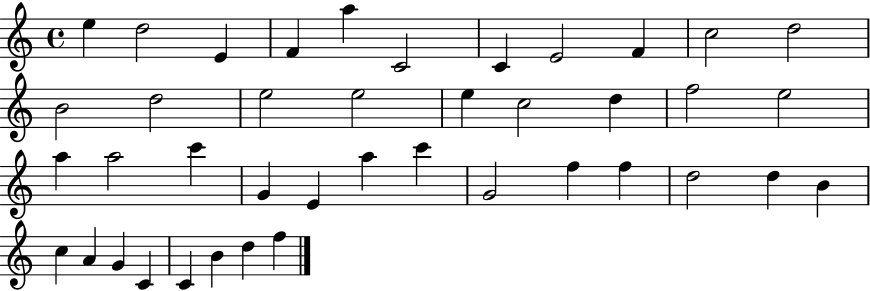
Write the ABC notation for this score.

X:1
T:
M:C
L:1/8
K:C
e2 d4 E2 | F2 a2 C4 | C2 E4 F2 | c4 d4 |
B4 d4 | e4 e4 | e2 c4 d2 | f4 e4 |
a2 a4 c'2 | G2 E2 a2 c'2 | G4 f2 f2 | d4 d2 B2 |
c2 A2 G2 C2 | C2 B2 d2 f2 |]